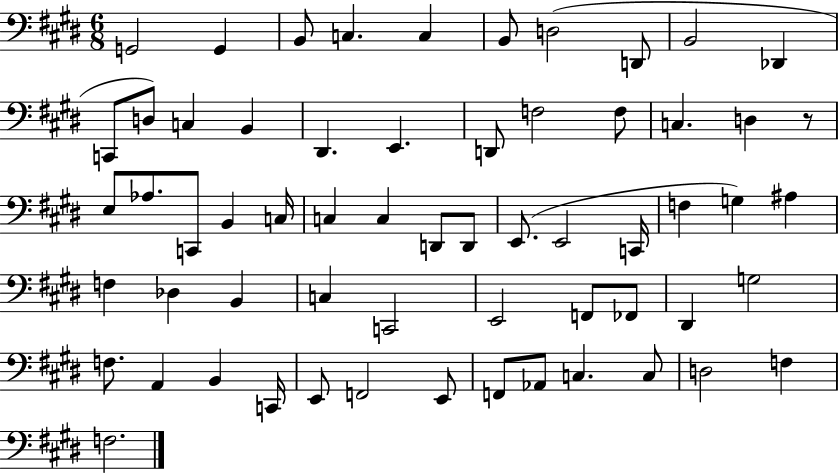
G2/h G2/q B2/e C3/q. C3/q B2/e D3/h D2/e B2/h Db2/q C2/e D3/e C3/q B2/q D#2/q. E2/q. D2/e F3/h F3/e C3/q. D3/q R/e E3/e Ab3/e. C2/e B2/q C3/s C3/q C3/q D2/e D2/e E2/e. E2/h C2/s F3/q G3/q A#3/q F3/q Db3/q B2/q C3/q C2/h E2/h F2/e Fb2/e D#2/q G3/h F3/e. A2/q B2/q C2/s E2/e F2/h E2/e F2/e Ab2/e C3/q. C3/e D3/h F3/q F3/h.